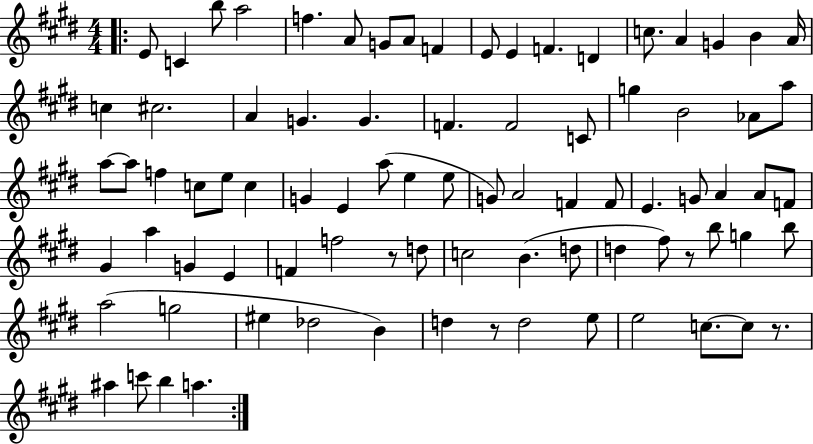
E4/e C4/q B5/e A5/h F5/q. A4/e G4/e A4/e F4/q E4/e E4/q F4/q. D4/q C5/e. A4/q G4/q B4/q A4/s C5/q C#5/h. A4/q G4/q. G4/q. F4/q. F4/h C4/e G5/q B4/h Ab4/e A5/e A5/e A5/e F5/q C5/e E5/e C5/q G4/q E4/q A5/e E5/q E5/e G4/e A4/h F4/q F4/e E4/q. G4/e A4/q A4/e F4/e G#4/q A5/q G4/q E4/q F4/q F5/h R/e D5/e C5/h B4/q. D5/e D5/q F#5/e R/e B5/e G5/q B5/e A5/h G5/h E#5/q Db5/h B4/q D5/q R/e D5/h E5/e E5/h C5/e. C5/e R/e. A#5/q C6/e B5/q A5/q.